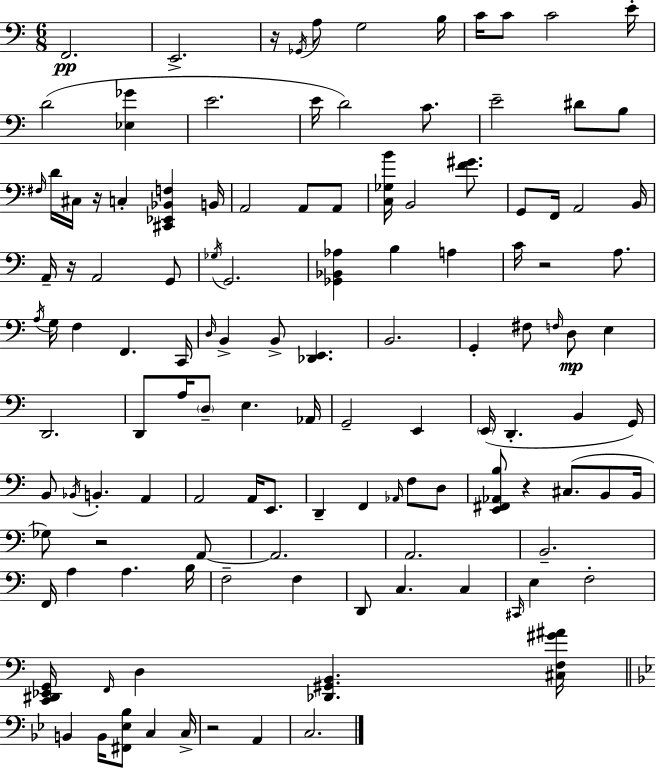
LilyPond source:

{
  \clef bass
  \numericTimeSignature
  \time 6/8
  \key a \minor
  f,2.\pp | e,2.-> | r16 \acciaccatura { ges,16 } a8 g2 b16 | c'16 c'8 c'2 e'16-. | \break d'2( <ees ges'>4 | e'2. | e'16 d'2) c'8. | e'2-- dis'8 b8 | \break \grace { fis16 } d'16 cis16 r16 c4-. <cis, ees, bes, f>4 b,16 | a,2 a,8 a,8 | <c ges b'>16 b,2 <f' gis'>8. | g,8 f,16 a,2 b,16 | \break a,16-- r16 a,2 g,8 | \acciaccatura { ges16 } g,2. | <ges, bes, aes>4 b4 a4 | c'16 r2 a8. | \break \acciaccatura { a16 } g16 f4 f,4. c,16 | \grace { d16 } b,4-> b,8-> <des, e,>4. | b,2. | g,4-. fis8 \grace { f16 } d8\mp e4 | \break d,2. | d,8 a16 \parenthesize d8-- e4. aes,16 | g,2-- e,4 | \parenthesize e,16( d,4.-. b,4 g,16) | \break b,8 \acciaccatura { bes,16 } b,4.-. a,4 | a,2 a,16 e,8. | d,4-- f,4 \grace { aes,16 } f8 d8 | <e, fis, aes, b>8 r4 cis8.( b,8 b,16 | \break ges8) r2 a,8~ | a,2. | a,2. | b,2.-- | \break f,16 a4 a4. b16 | f2-- f4 | d,8 c4. c4 | \grace { cis,16 } e4 f2-. | \break <c, dis, ees, g,>16 \grace { f,16 } d4 <des, gis, b,>4. <cis f gis' ais'>16 | \bar "||" \break \key bes \major b,4 b,16 <fis, ees bes>8 c4 c16-> | r2 a,4 | c2. | \bar "|."
}